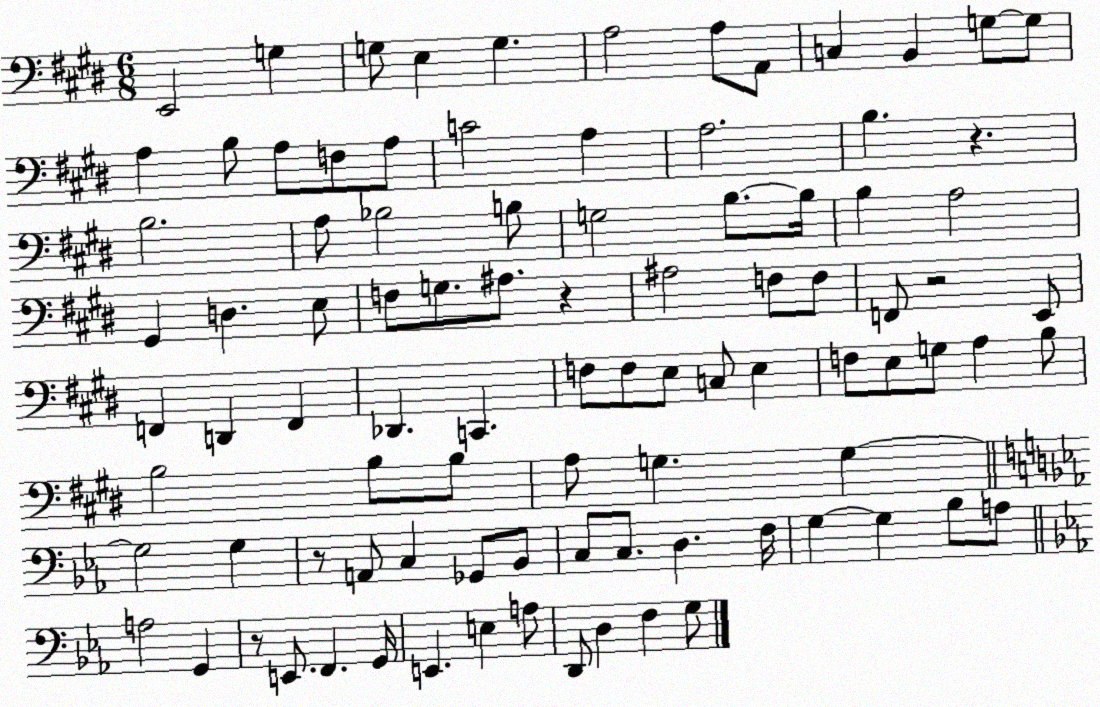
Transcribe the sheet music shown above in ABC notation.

X:1
T:
M:6/8
L:1/8
K:E clef=bass
E,,4 =G,2 | =G, E,2 =G,3 | A,4 A, A,, | =C,2 B,,2 =G,- =G, |
A,2 B, A, =F, A, | =C4 A,2 | A,6 | B,3 z3 |
B,6 | A, _B,4 =B, | =G,4 B,3/2- B,/2 | B,2 A,4 |
G,,2 =D,3 E, | =F, =G,3/2 ^A,3/2 z2 | ^A,4 =F, =F, | =F,, z4 E,, |
=F,,2 =D,,2 =F,,2 | _D,,3 =C,,3 | =F, =F, E, =C, E,2 | =F, E, =G, A,2 B, |
B,4 B, B, | A, =G,3 =G,2- ||
K:Eb clef=bass
G,4 G,2 | z =A,, C,2 _G,, B,, | C, C,3/2 D,3 F,/2 | G,2- G,2 B, =A, ||
K:Eb clef=bass
=A,4 G,,2 | z =E,,3/2 F,,3 G,,/2 | =E,,3 =E,2 =A, | D,, D,2 F,2 G, |]